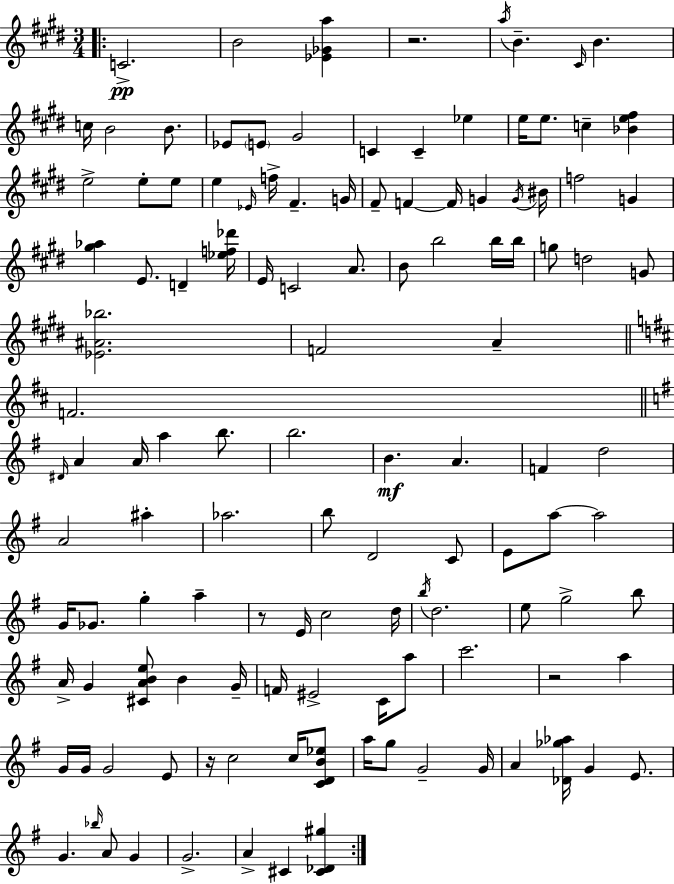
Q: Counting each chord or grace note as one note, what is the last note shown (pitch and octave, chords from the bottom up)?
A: [C#4,Db4,G#5]